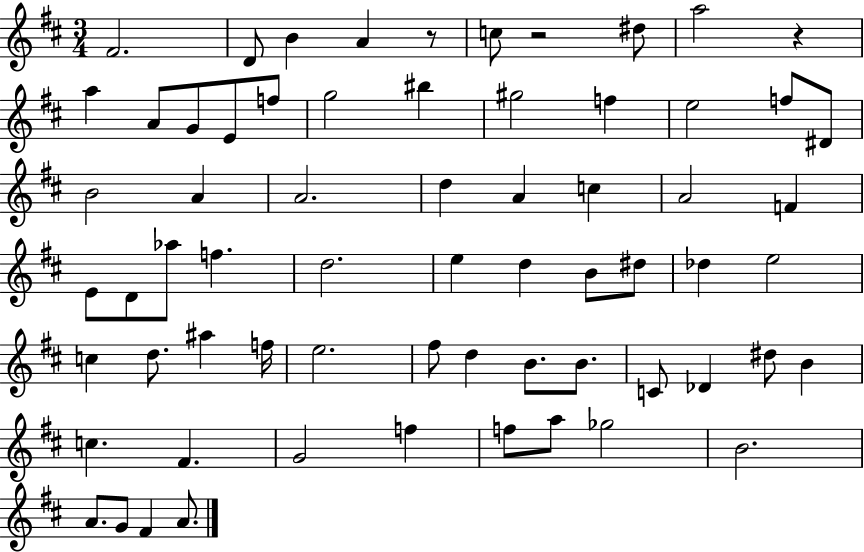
{
  \clef treble
  \numericTimeSignature
  \time 3/4
  \key d \major
  fis'2. | d'8 b'4 a'4 r8 | c''8 r2 dis''8 | a''2 r4 | \break a''4 a'8 g'8 e'8 f''8 | g''2 bis''4 | gis''2 f''4 | e''2 f''8 dis'8 | \break b'2 a'4 | a'2. | d''4 a'4 c''4 | a'2 f'4 | \break e'8 d'8 aes''8 f''4. | d''2. | e''4 d''4 b'8 dis''8 | des''4 e''2 | \break c''4 d''8. ais''4 f''16 | e''2. | fis''8 d''4 b'8. b'8. | c'8 des'4 dis''8 b'4 | \break c''4. fis'4. | g'2 f''4 | f''8 a''8 ges''2 | b'2. | \break a'8. g'8 fis'4 a'8. | \bar "|."
}